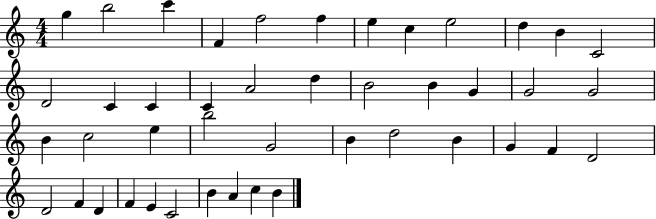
G5/q B5/h C6/q F4/q F5/h F5/q E5/q C5/q E5/h D5/q B4/q C4/h D4/h C4/q C4/q C4/q A4/h D5/q B4/h B4/q G4/q G4/h G4/h B4/q C5/h E5/q B5/h G4/h B4/q D5/h B4/q G4/q F4/q D4/h D4/h F4/q D4/q F4/q E4/q C4/h B4/q A4/q C5/q B4/q